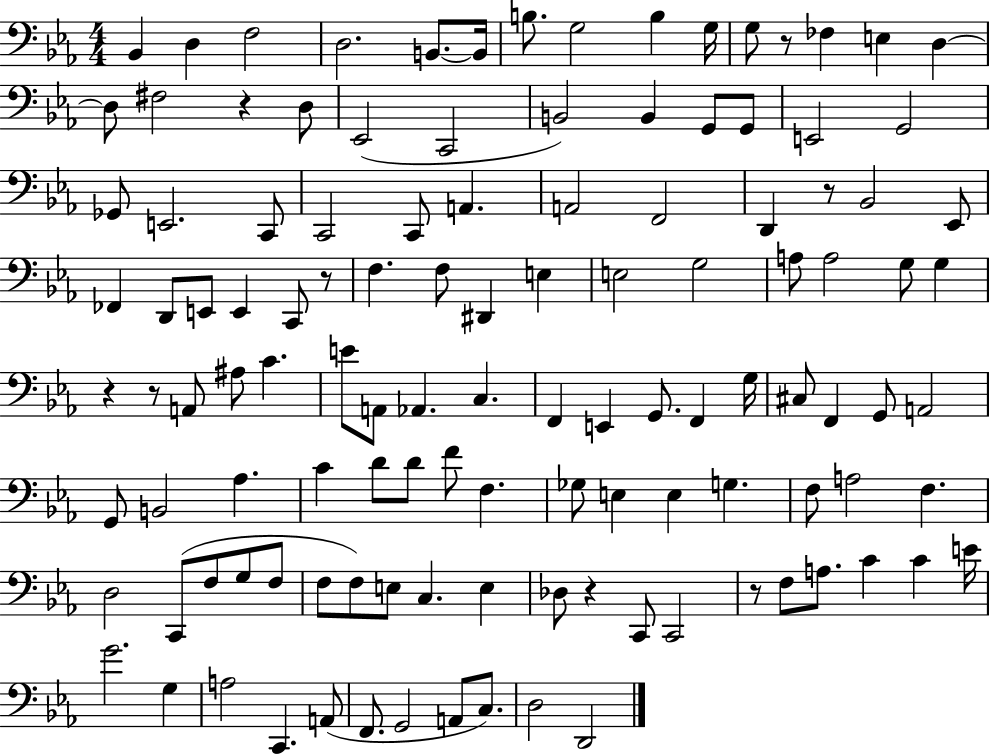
{
  \clef bass
  \numericTimeSignature
  \time 4/4
  \key ees \major
  bes,4 d4 f2 | d2. b,8.~ b,16 | b8. g2 b4 g16 | g8 r8 fes4 e4 d4~ | \break d8 fis2 r4 d8 | ees,2( c,2 | b,2) b,4 g,8 g,8 | e,2 g,2 | \break ges,8 e,2. c,8 | c,2 c,8 a,4. | a,2 f,2 | d,4 r8 bes,2 ees,8 | \break fes,4 d,8 e,8 e,4 c,8 r8 | f4. f8 dis,4 e4 | e2 g2 | a8 a2 g8 g4 | \break r4 r8 a,8 ais8 c'4. | e'8 a,8 aes,4. c4. | f,4 e,4 g,8. f,4 g16 | cis8 f,4 g,8 a,2 | \break g,8 b,2 aes4. | c'4 d'8 d'8 f'8 f4. | ges8 e4 e4 g4. | f8 a2 f4. | \break d2 c,8( f8 g8 f8 | f8 f8) e8 c4. e4 | des8 r4 c,8 c,2 | r8 f8 a8. c'4 c'4 e'16 | \break g'2. g4 | a2 c,4. a,8( | f,8. g,2 a,8 c8.) | d2 d,2 | \break \bar "|."
}